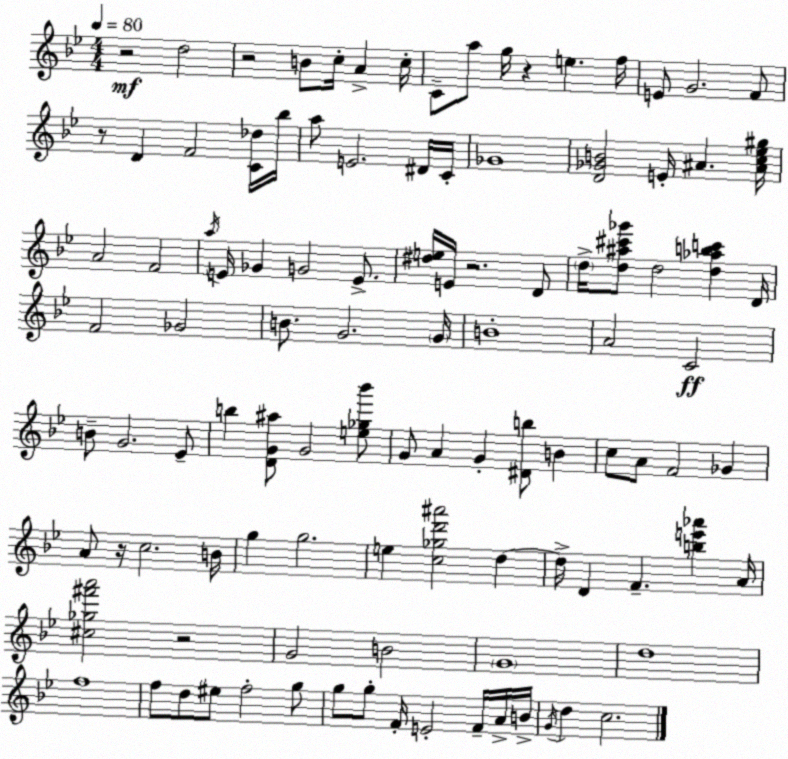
X:1
T:
M:4/4
L:1/8
Q:1/4=80
K:Bb
!mf!z4 d4 | z4 =B .c/2 !accent!A2 .c/2 | !tenuto!C a g/2 z2 =e3 f/2 | =E G6 F |
z D2 F4 [C_d]/2 b/2 | a =E6 ^D/2 .C/2 | _G8 | [D_G=B]4 .=E/2 ^A3 [^Ac_e^g]/2 |
A4 F4 | {/a/2} =E/2 _G2 =G4 !accent!=E3/2 | [^d=e]/2 =E/2 z6 =D | !accent!d/2 [d^a^c'_g'] d4 [d_a=b=c']2 D/2 |
F4 _G4 | =B3/2 G6 G/2 | .=B8 | A4 !ff!C4 |
!tenuto!=B G6 !tenuto!E | =b2 [DG^a] G4 [=e_g_b'] | G A2 .G2 [^D=b] =B2 | c A F4 _G2 |
A z/2 c6 =B/2 | g2 g6 | =e2 [c_gd'^a']4 d2- | !accent!d/2 D2 !tenuto!F3 [=b=e'_a']2 =A/2 |
[^c_g^f'a']4 z4 | G4 =B4 | G8 | d8 |
f8 | f d ^e .f4 g | g .g .F/2 .=E4 !tenuto!F/2 !accent!A/2 !accent!=B/2 | {/G/2} d2 c6 |]